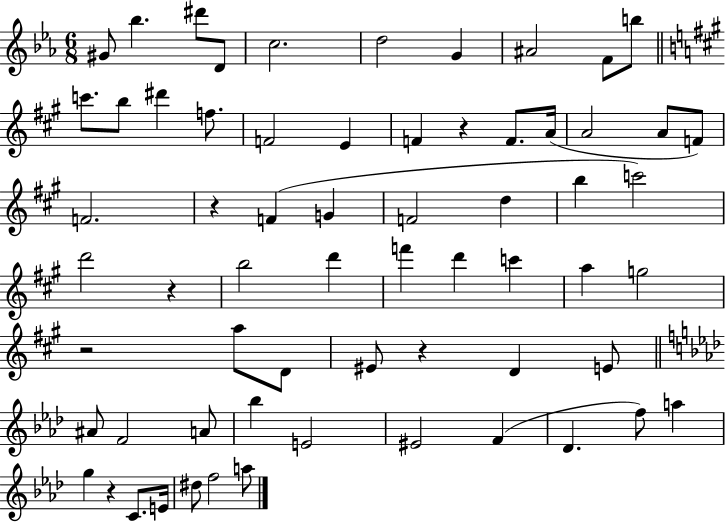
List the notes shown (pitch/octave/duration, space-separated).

G#4/e Bb5/q. D#6/e D4/e C5/h. D5/h G4/q A#4/h F4/e B5/e C6/e. B5/e D#6/q F5/e. F4/h E4/q F4/q R/q F4/e. A4/s A4/h A4/e F4/e F4/h. R/q F4/q G4/q F4/h D5/q B5/q C6/h D6/h R/q B5/h D6/q F6/q D6/q C6/q A5/q G5/h R/h A5/e D4/e E#4/e R/q D4/q E4/e A#4/e F4/h A4/e Bb5/q E4/h E#4/h F4/q Db4/q. F5/e A5/q G5/q R/q C4/e. E4/s D#5/e F5/h A5/e